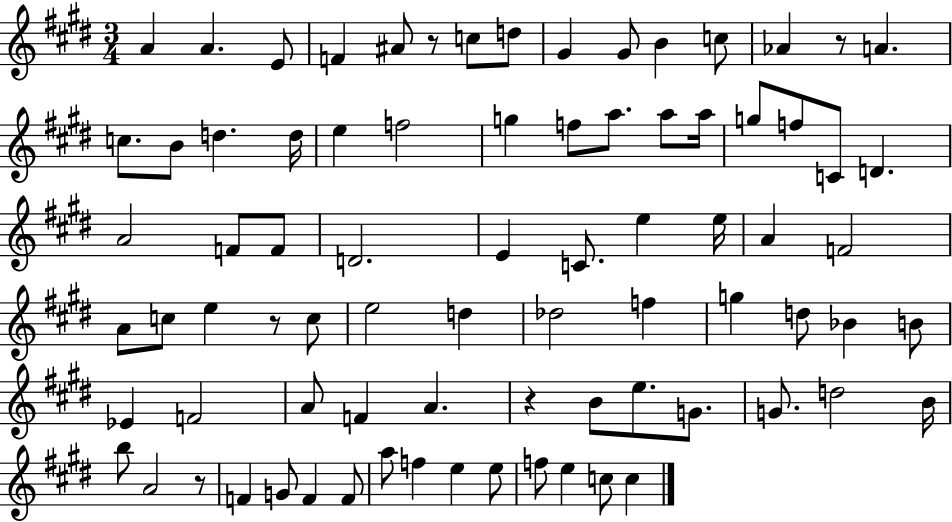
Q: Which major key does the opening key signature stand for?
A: E major